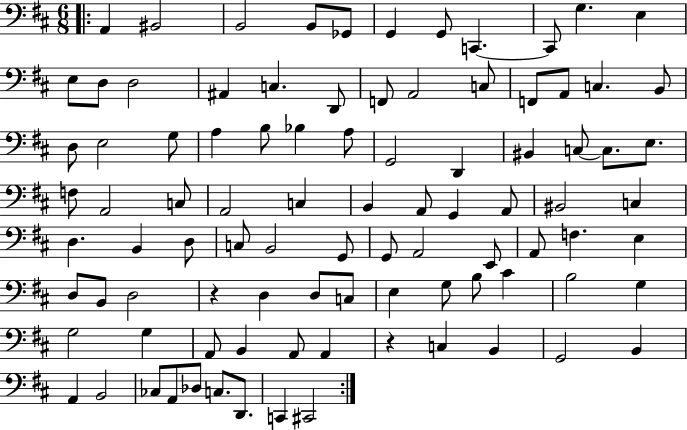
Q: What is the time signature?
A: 6/8